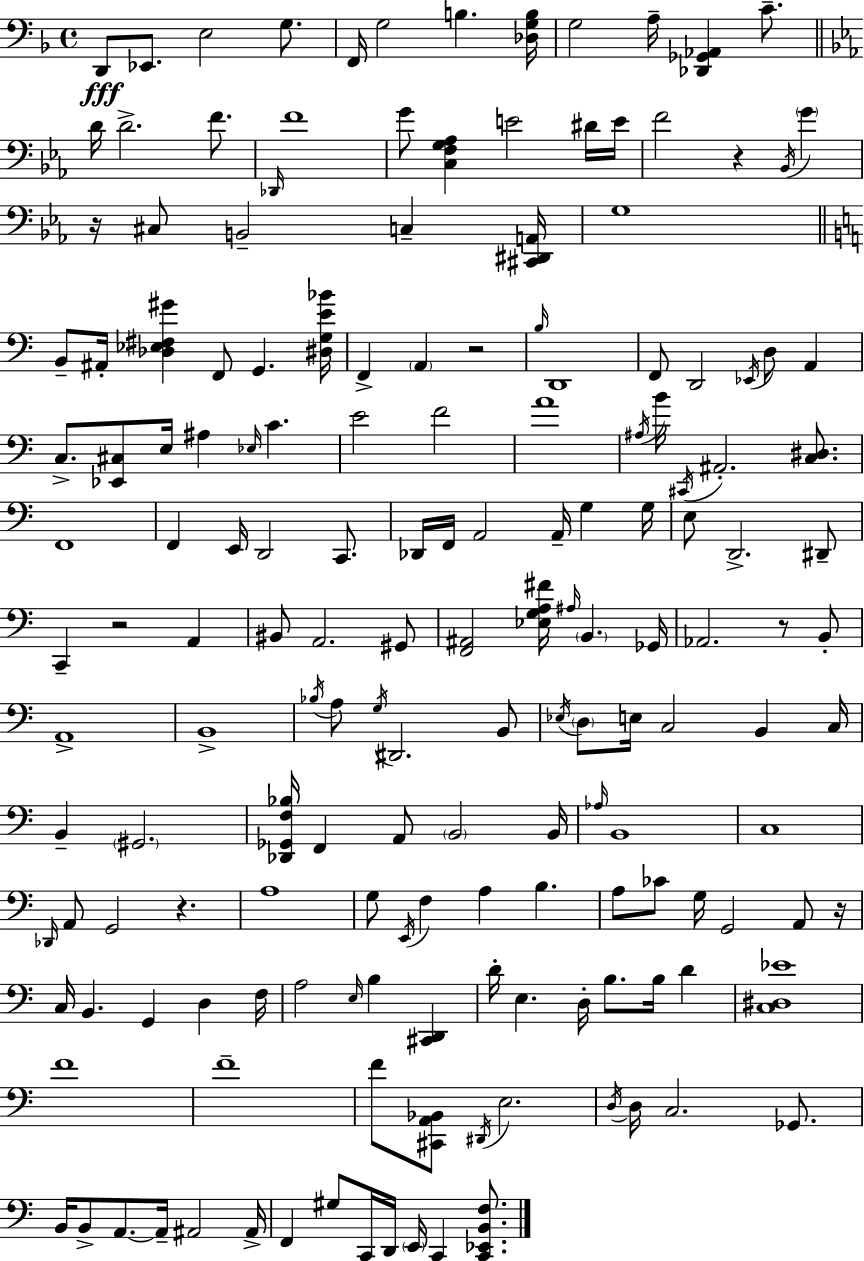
D2/e Eb2/e. E3/h G3/e. F2/s G3/h B3/q. [Db3,G3,B3]/s G3/h A3/s [Db2,Gb2,Ab2]/q C4/e. D4/s D4/h. F4/e. {Db2/s} F4/w G4/e [C3,F3,G3,Ab3]/q E4/h D#4/s E4/s F4/h R/q {Bb2/s} G4/q R/s C#3/e B2/h C3/q [C#2,D#2,A2]/s G3/w B2/e A#2/s [Db3,Eb3,F#3,G#4]/q F2/e G2/q. [D#3,G3,E4,Bb4]/s F2/q A2/q R/h {B3/s} D2/w F2/e D2/h {Eb2/s} D3/e A2/q C3/e. [Eb2,C#3]/e E3/s A#3/q {Eb3/s} C4/q. E4/h F4/h A4/w {A#3/s} B4/s {C#2/s} A#2/h. [C3,D#3]/e. F2/w F2/q E2/s D2/h C2/e. Db2/s F2/s A2/h A2/s G3/q G3/s E3/e D2/h. D#2/e C2/q R/h A2/q B#2/e A2/h. G#2/e [F2,A#2]/h [Eb3,G3,A3,F#4]/s {A#3/s} B2/q. Gb2/s Ab2/h. R/e B2/e A2/w B2/w {Bb3/s} A3/e {G3/s} D#2/h. B2/e {Eb3/s} D3/e E3/s C3/h B2/q C3/s B2/q G#2/h. [Db2,Gb2,F3,Bb3]/s F2/q A2/e B2/h B2/s {Ab3/s} B2/w C3/w {Db2/s} A2/e G2/h R/q. A3/w G3/e {E2/s} F3/q A3/q B3/q. A3/e Cb4/e G3/s G2/h A2/e R/s C3/s B2/q. G2/q D3/q F3/s A3/h {E3/s} B3/q [C#2,D2]/q D4/s E3/q. D3/s B3/e. B3/s D4/q [C3,D#3,Eb4]/w F4/w F4/w F4/e [C#2,A2,Bb2]/e {D#2/s} E3/h. {D3/s} D3/s C3/h. Gb2/e. B2/s B2/e A2/e. A2/s A#2/h A#2/s F2/q G#3/e C2/s D2/s E2/s C2/q [C2,Eb2,B2,F3]/e.